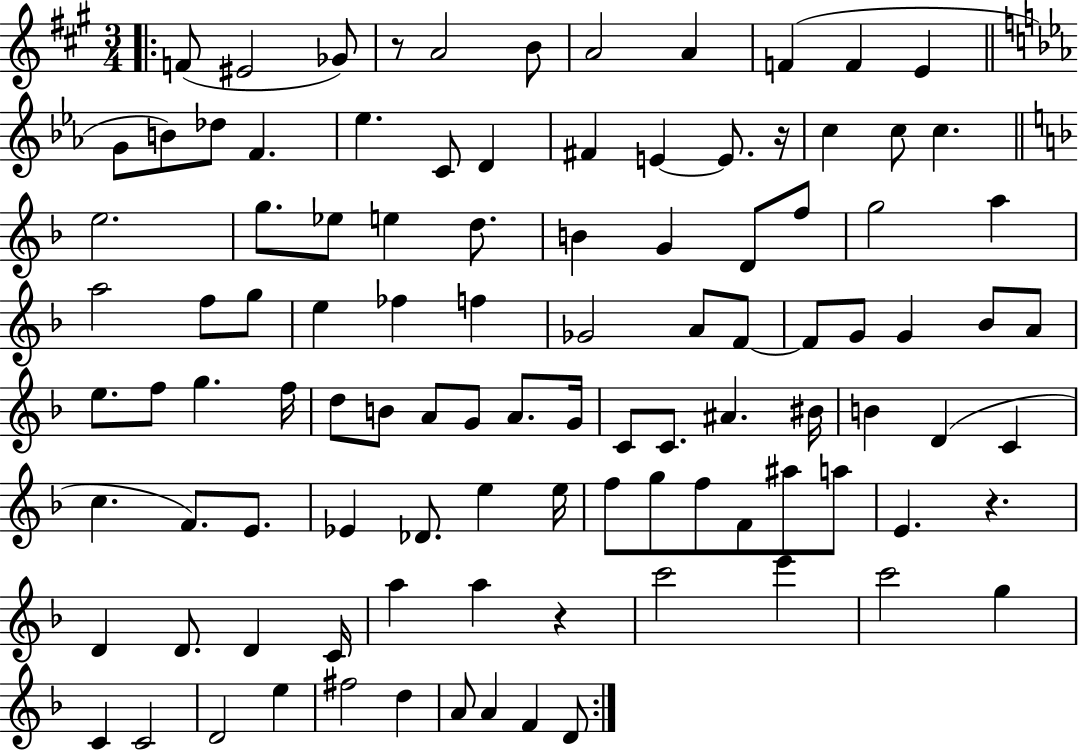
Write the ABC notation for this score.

X:1
T:
M:3/4
L:1/8
K:A
|: (=F ^E4 _G) | z A4 B | A4 A2 | (=F2 =F2 E2 ||
K:Eb
G =B) _d F3 | e3 C D2 | ^F2 =E2- =E3/2 z/2 | c2 c c3 ||
K:F
e6 | g3/2 _e =e2 d3/2 | =B2 G2 D f | g4 a2 |
a4 f g | e2 _f2 =f2 | _G4 A F- | F G G2 B A |
e3/2 f g3 f/2 | d =B A G A3/2 G/2 | C C3/2 ^A3 ^B/2 | =B2 (D2 C2 |
c3 F3/2) E3/2 | _E2 _D3/2 =e2 =e/2 | f g f F ^a =a | E3 z3 |
D2 D3/2 D2 C/2 | a2 a2 z2 | c'4 e'2 | c'4 g2 |
C2 C4 | D4 e2 | ^f4 d2 | A A2 F2 D :|